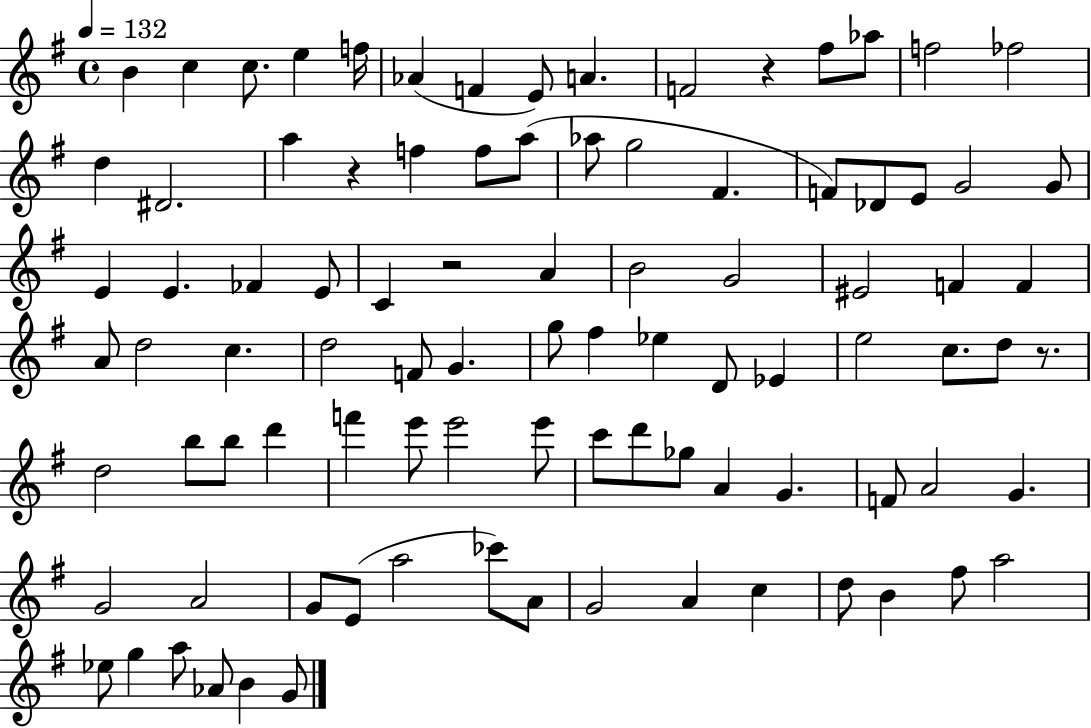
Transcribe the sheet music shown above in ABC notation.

X:1
T:
M:C
L:1/8
Q:1/4=132
K:G
B2 c2 c3/2 e2 =f/2 | (_A2 =F2 E) =A3 | =F4 z2 ^f _a | =f4 _f4 |
d2 ^D6 | a2 z2 =f2 =f (a | _a g4 F3 | =F) _D E G4 G |
E2 E3 _F2 E | C2 z4 A2 | B4 G4 | ^E4 =F2 =F2 |
A d4 c3 | d4 =F G3 | g f2 _e2 D _E2 | e4 c3/2 d z3/2 |
d4 b b d'2 | =f'2 e' e'4 e' | c' d' _g A2 =G3 | =F A4 G3 |
G4 A4 | G (E a4 _c') A | G4 A2 c2 | d B2 f a4 |
_e g2 a _A B2 G |]